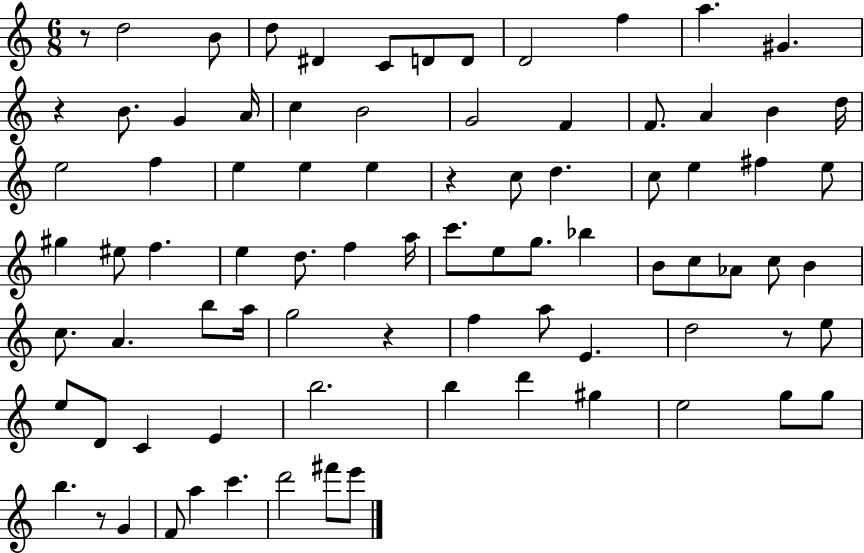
{
  \clef treble
  \numericTimeSignature
  \time 6/8
  \key c \major
  r8 d''2 b'8 | d''8 dis'4 c'8 d'8 d'8 | d'2 f''4 | a''4. gis'4. | \break r4 b'8. g'4 a'16 | c''4 b'2 | g'2 f'4 | f'8. a'4 b'4 d''16 | \break e''2 f''4 | e''4 e''4 e''4 | r4 c''8 d''4. | c''8 e''4 fis''4 e''8 | \break gis''4 eis''8 f''4. | e''4 d''8. f''4 a''16 | c'''8. e''8 g''8. bes''4 | b'8 c''8 aes'8 c''8 b'4 | \break c''8. a'4. b''8 a''16 | g''2 r4 | f''4 a''8 e'4. | d''2 r8 e''8 | \break e''8 d'8 c'4 e'4 | b''2. | b''4 d'''4 gis''4 | e''2 g''8 g''8 | \break b''4. r8 g'4 | f'8 a''4 c'''4. | d'''2 fis'''8 e'''8 | \bar "|."
}